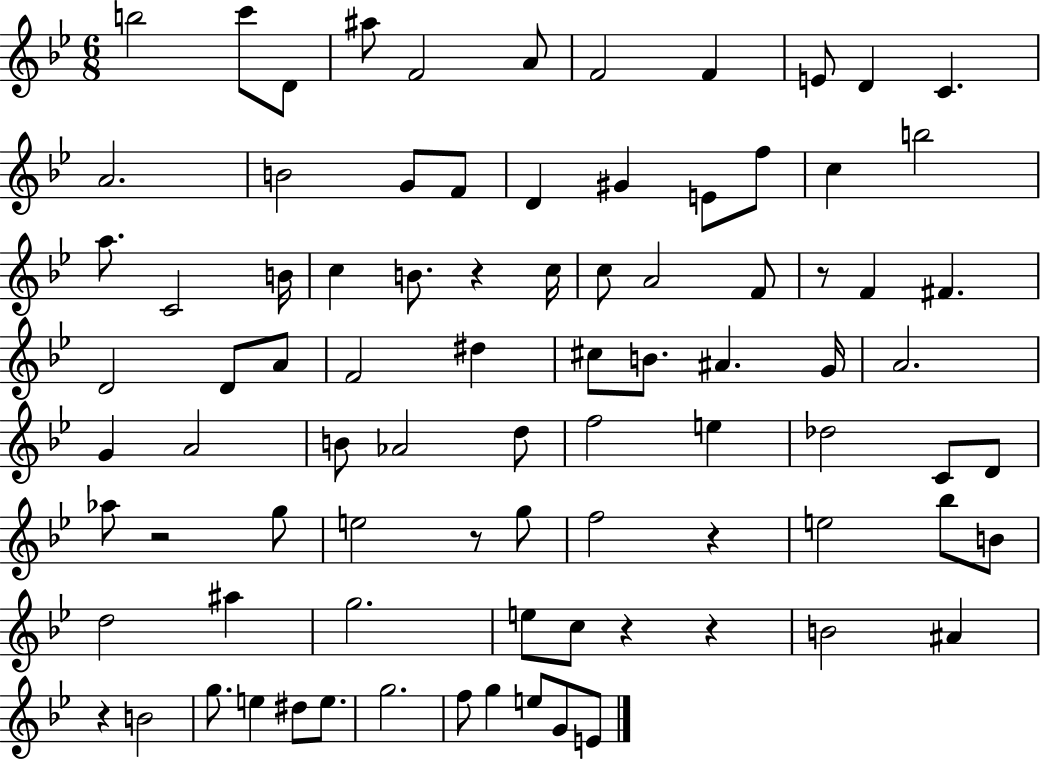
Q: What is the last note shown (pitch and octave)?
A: E4